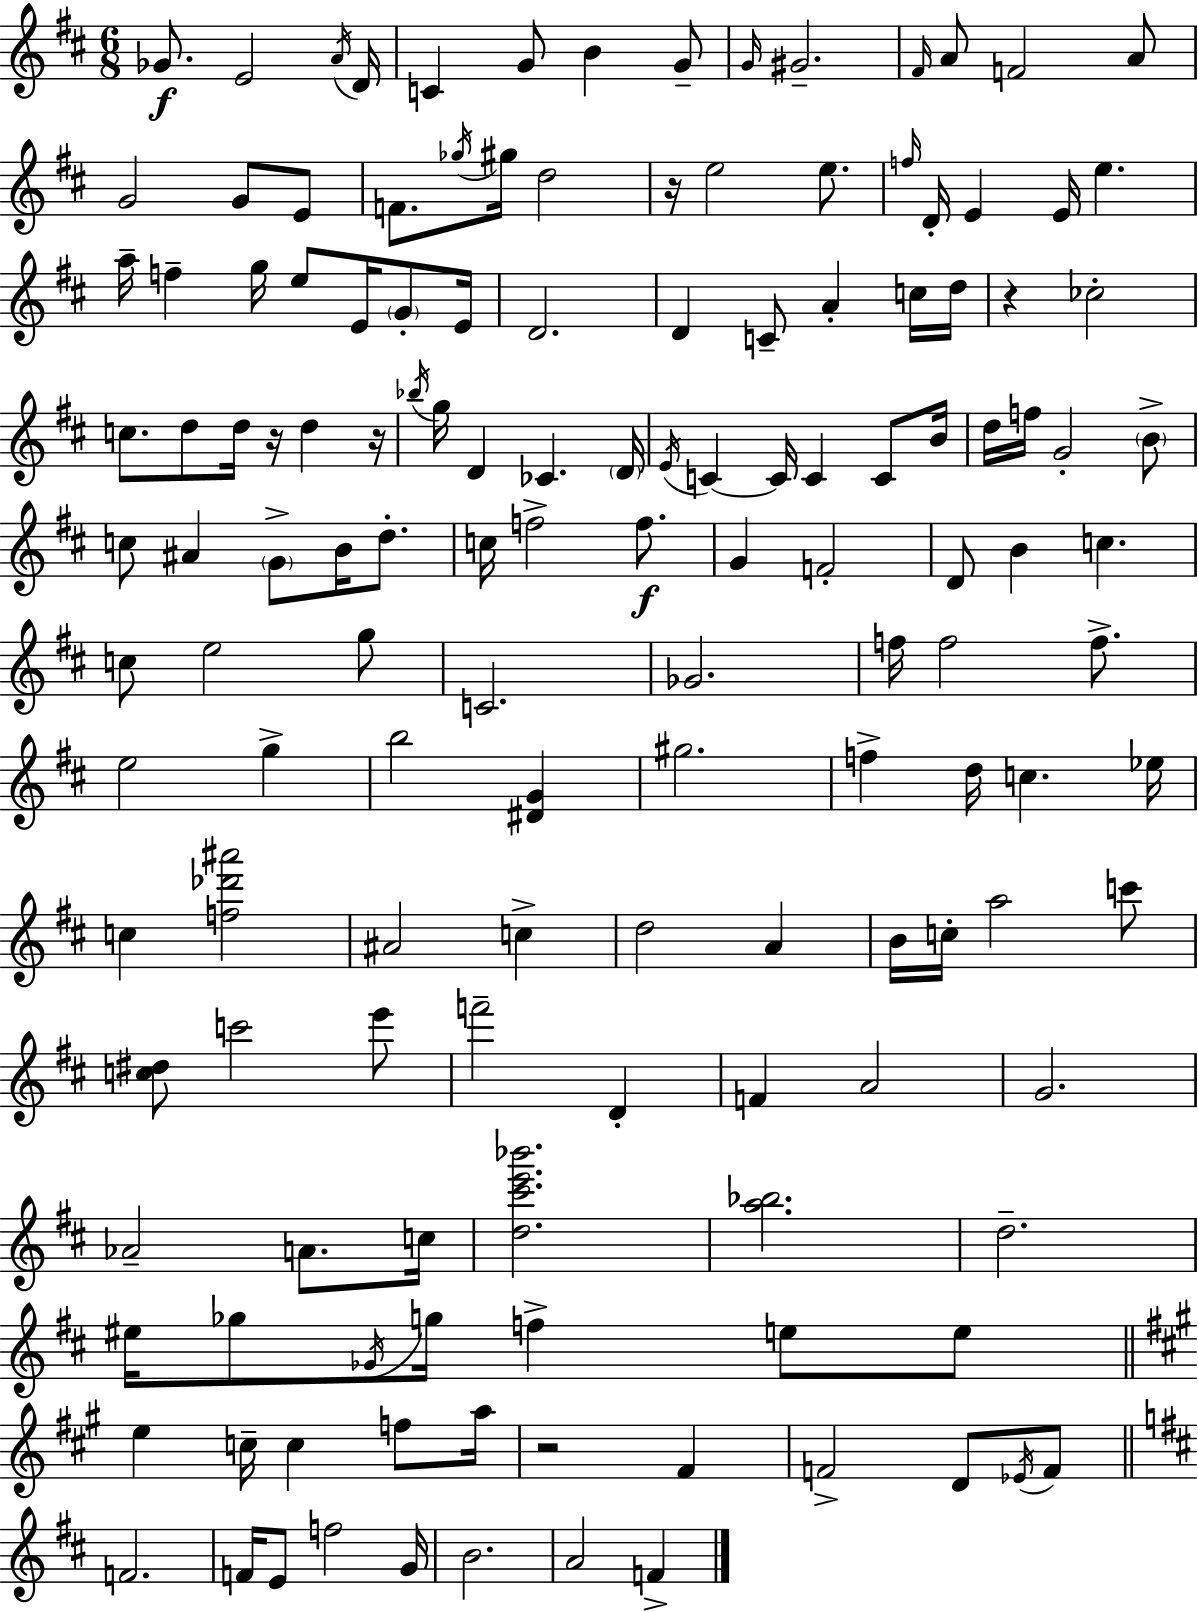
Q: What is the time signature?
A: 6/8